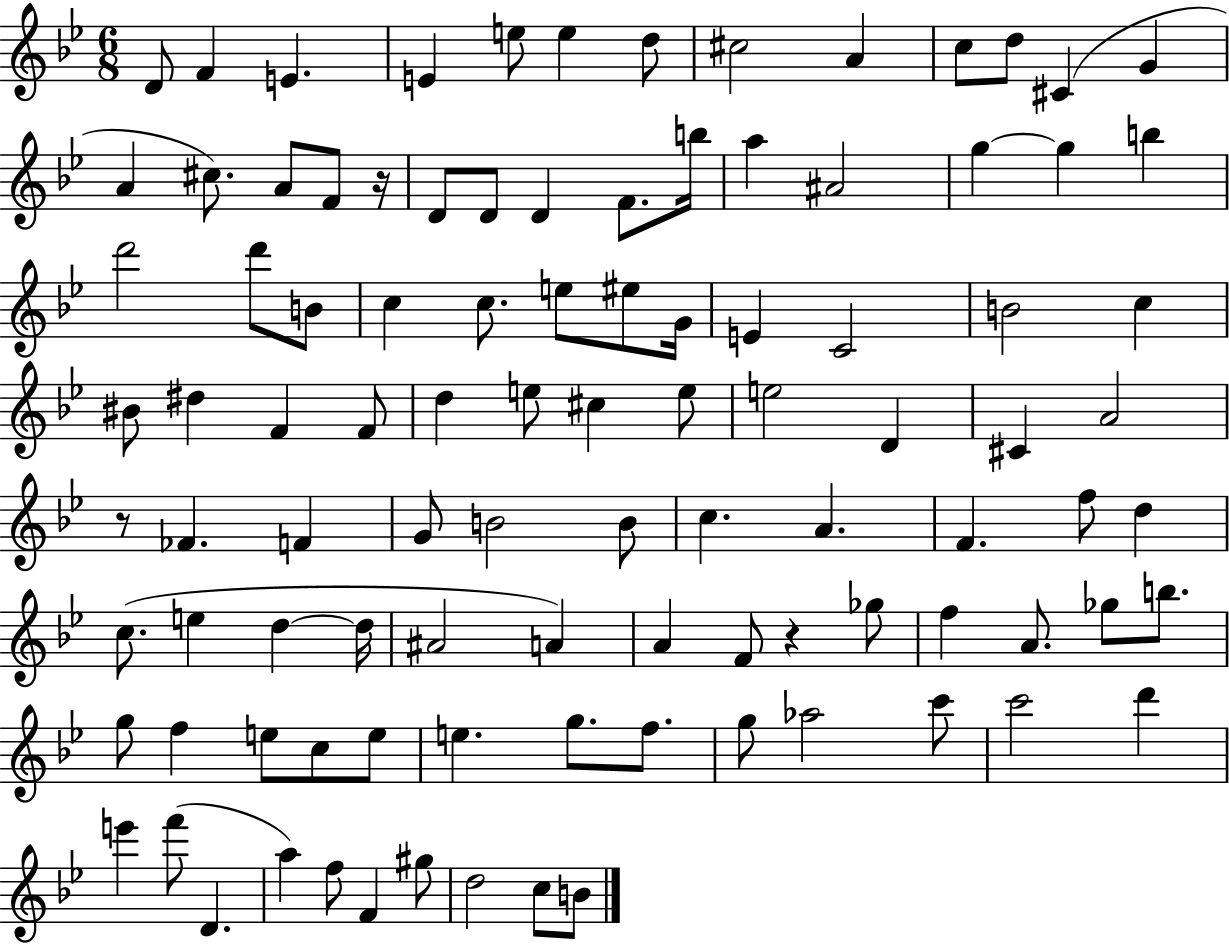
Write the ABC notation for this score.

X:1
T:
M:6/8
L:1/8
K:Bb
D F2 =E3 | =E2 =e =e2 d | ^c4 A2 | c d (^C2 G2 |
A2 ^c3/2) A F z/2 | D D D2 F3/2 =b/2 | a2 ^A4 | g2- g2 =b2 |
d'4 d' =B | c2 c3/2 =e ^e G/2 | =E2 C4 | =B4 c2 |
^B ^d2 F2 F | d2 =e ^c2 =e | =e4 D2 | ^C2 A4 |
z _F3 =F2 | G =B4 =B | c3 A3 | F3 f d2 |
(c3/2 =e2 d2- d/2 | ^A4 =A2) | A2 F z2 _g | f2 A3/2 _g =b3/2 |
g f2 =e c =e | =e3 g3/2 f3/2 | g _a4 c' | c'4 d'2 |
=e'2 (f' D3 | a2) f F2 ^g | d4 c =B |]